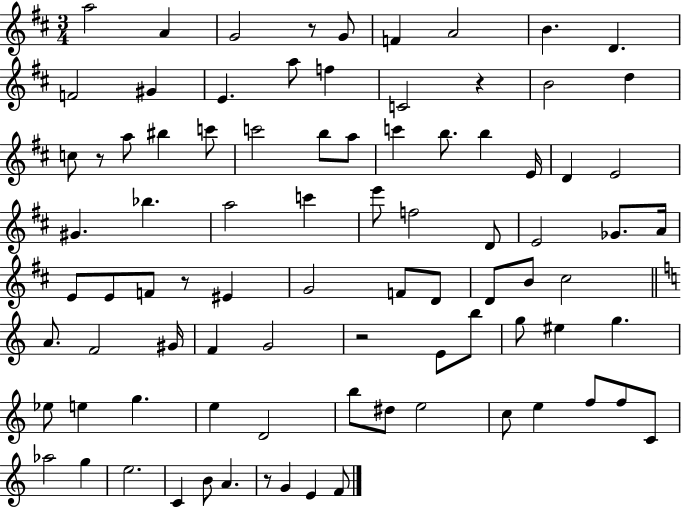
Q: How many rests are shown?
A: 6